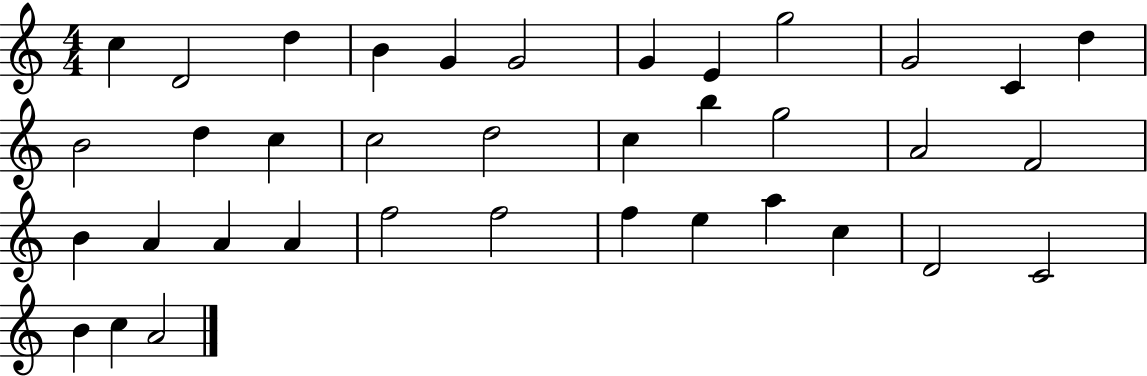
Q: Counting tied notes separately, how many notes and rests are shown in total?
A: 37